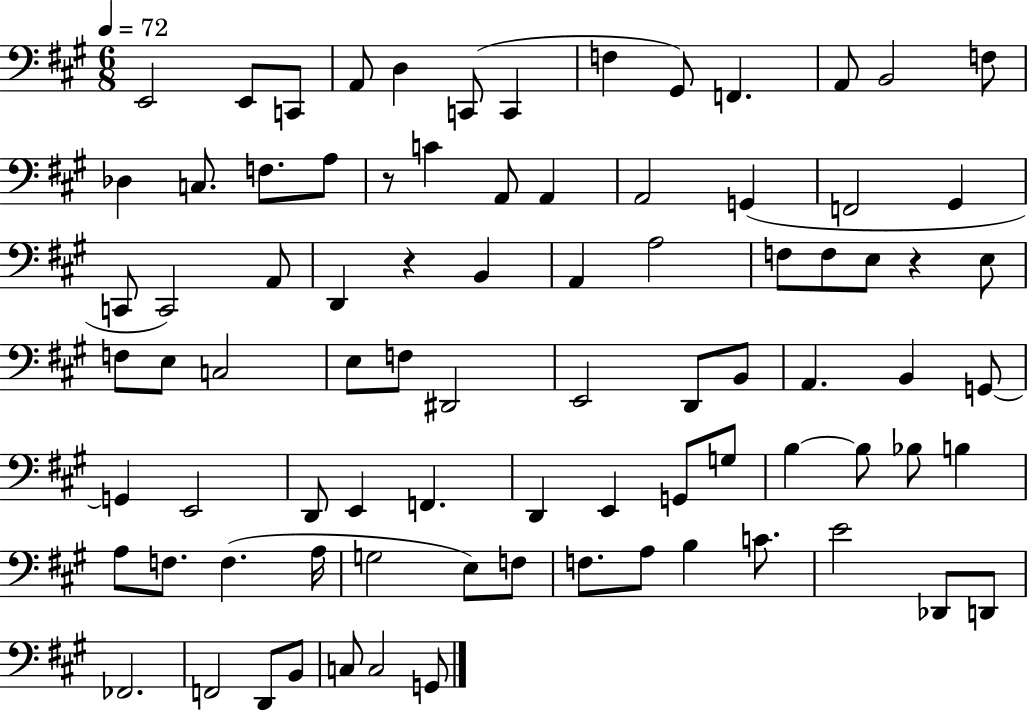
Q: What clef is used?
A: bass